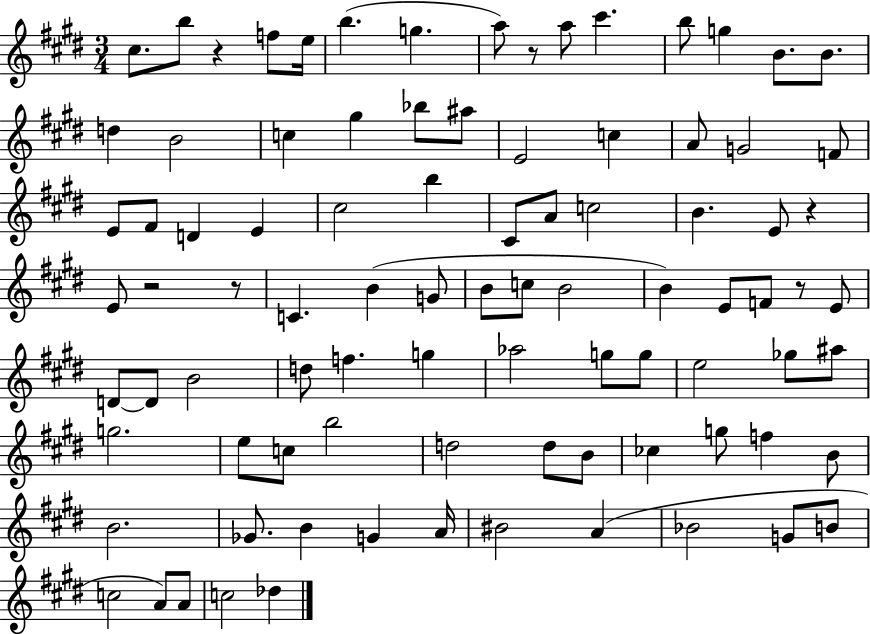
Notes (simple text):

C#5/e. B5/e R/q F5/e E5/s B5/q. G5/q. A5/e R/e A5/e C#6/q. B5/e G5/q B4/e. B4/e. D5/q B4/h C5/q G#5/q Bb5/e A#5/e E4/h C5/q A4/e G4/h F4/e E4/e F#4/e D4/q E4/q C#5/h B5/q C#4/e A4/e C5/h B4/q. E4/e R/q E4/e R/h R/e C4/q. B4/q G4/e B4/e C5/e B4/h B4/q E4/e F4/e R/e E4/e D4/e D4/e B4/h D5/e F5/q. G5/q Ab5/h G5/e G5/e E5/h Gb5/e A#5/e G5/h. E5/e C5/e B5/h D5/h D5/e B4/e Cb5/q G5/e F5/q B4/e B4/h. Gb4/e. B4/q G4/q A4/s B#4/h A4/q Bb4/h G4/e B4/e C5/h A4/e A4/e C5/h Db5/q